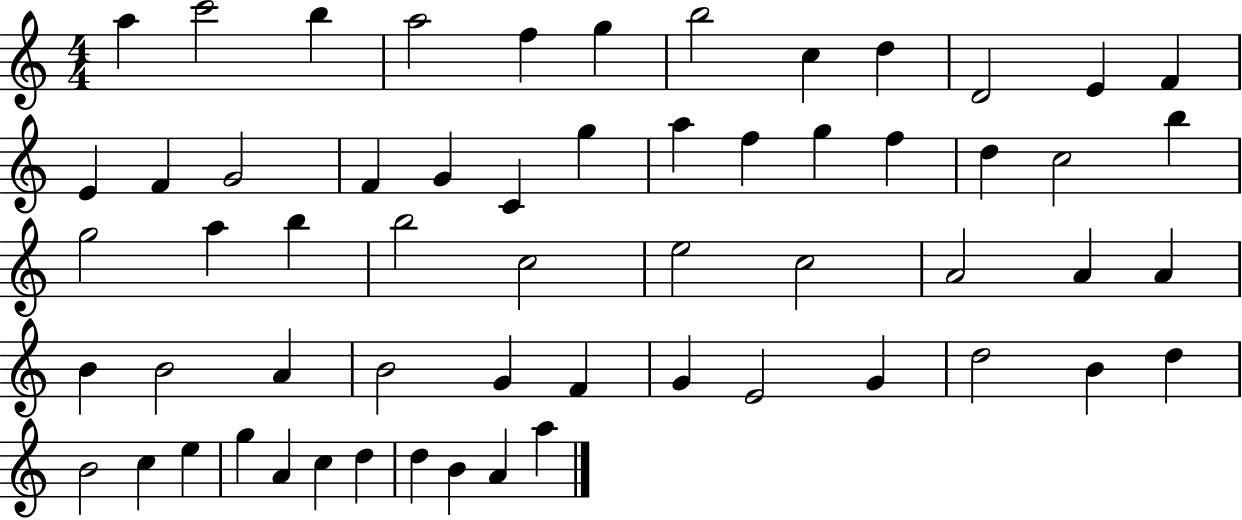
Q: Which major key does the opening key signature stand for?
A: C major